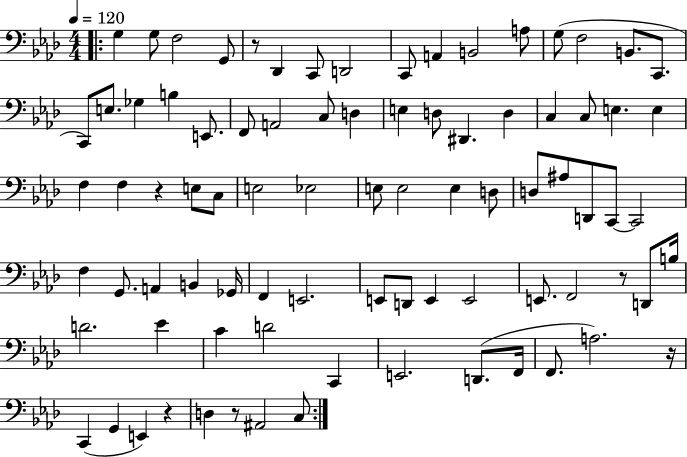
X:1
T:
M:4/4
L:1/8
Q:1/4=120
K:Ab clef=bass
|: G,2 G, F,4 G,, | z D,,2 C,, =D,,4 | C,, =A,,2 =B,,4 =A, | (G, F,4 =B,,3/2 C,,3/2 |
C,,) =E,3/2 _G,2 =B,2 =E,,3/2 | F,, =A,,4 C, =D,2 | =E,2 =D, ^D,,3 =D,2 | C,2 C, =E,3 =E,2 |
F,2 F,2 z2 =E, C, | =E,4 _E,4 | =E, =E,4 =E,2 =D, | =D, ^A, =D,, C,,- C,,4 |
F,2 G,,3/2 =A,,2 =B,,2 _G,,/2 | F,,2 =E,,6 | =E,, =D,, =E,,2 =E,,4 | =E,,3/2 F,,4 z =D,, =B,/2 |
=D6 E2 | C2 =D4 C,,2 | =E,,6 (=D,,3/2 F,,/2 | F,,3/2 =A,6) z/2 |
(C,,2 G,,2 =E,,2) z2 | =D,2 z ^A,,4 C, :|